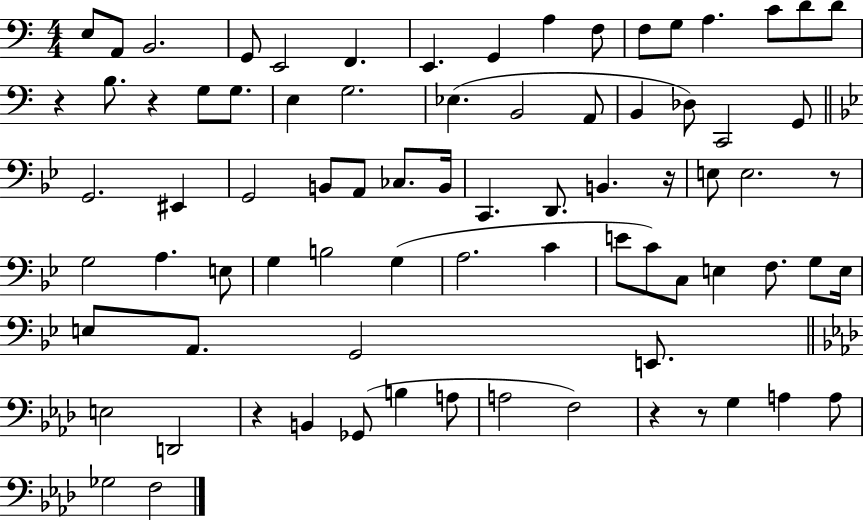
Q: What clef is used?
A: bass